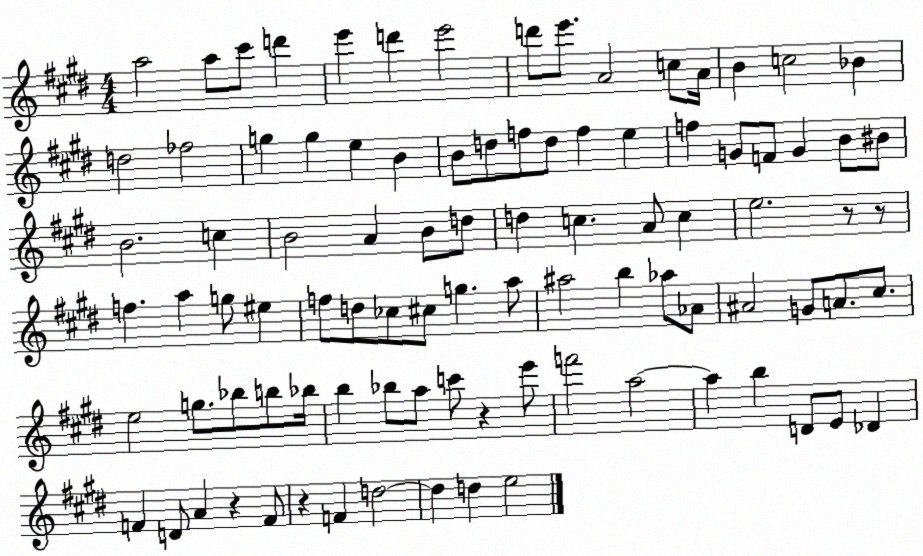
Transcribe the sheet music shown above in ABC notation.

X:1
T:
M:4/4
L:1/8
K:E
a4 a c' =d'2 | e'2 =d'2 e'4 | =d' e'3/2 A4 =c A/2 | B2 =c4 _B2 |
=d4 _f4 | =g2 =g2 e2 B2 | B =d =f =d =f2 e2 | =f2 =G =F =G2 B ^B |
B6 =c2 | B4 A2 B =d | =d2 =c3 A =c2 | e6 z z |
=f3 a2 =g ^e2 | =f =d _c ^c =g3 a | ^a4 b2 _a _A | ^A4 =G =A3/2 c3/2 |
e4 =g3/2 _b =b _b/2 | b2 _b a =c' z2 e' | =f'4 a4- | a2 b2 =D E _D2 |
=F2 =D A2 z2 =F | z2 =F2 =d4- | =d2 =d2 e4 |]